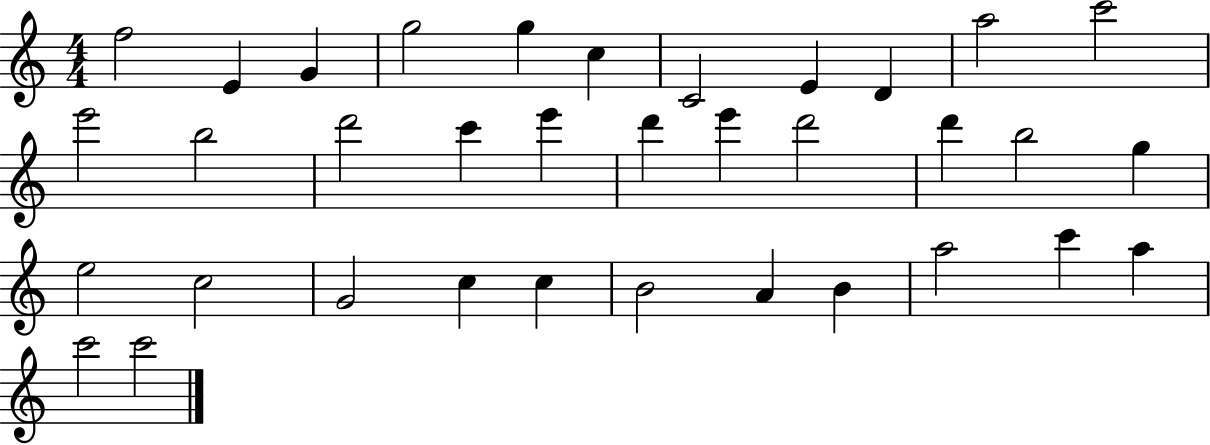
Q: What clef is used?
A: treble